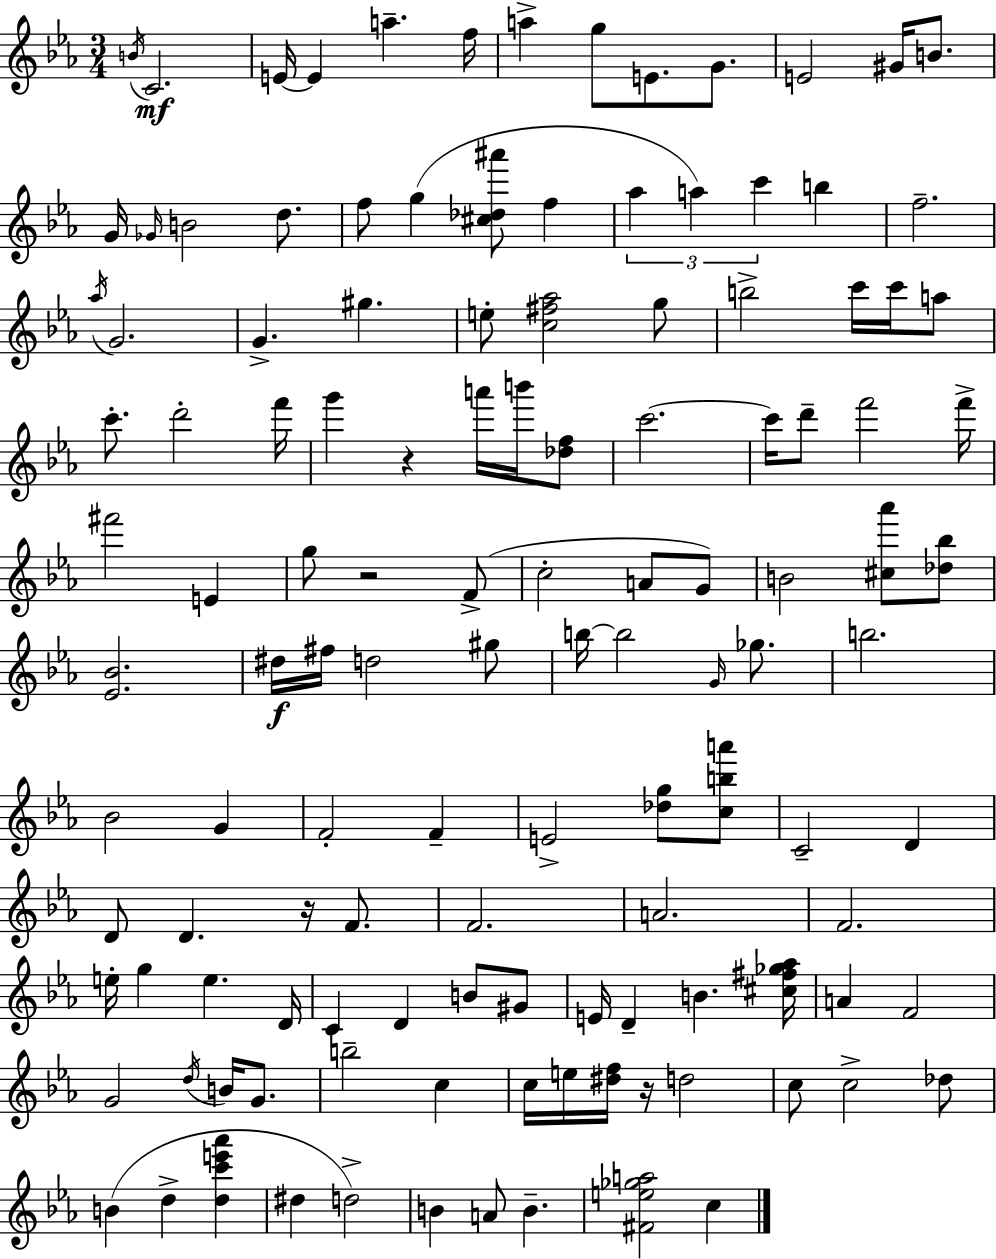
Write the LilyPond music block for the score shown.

{
  \clef treble
  \numericTimeSignature
  \time 3/4
  \key c \minor
  \acciaccatura { b'16 }\mf c'2. | e'16~ e'4 a''4.-- f''16 | a''4-> g''8 e'8. g'8. | e'2 gis'16 b'8. | \break g'16 \grace { ges'16 } b'2 d''8. | f''8 g''4( <cis'' des'' ais'''>8 f''4 | \tuplet 3/2 { aes''4 a''4) c'''4 } b''4 | f''2.-- | \break \acciaccatura { aes''16 } g'2. | g'4.-> gis''4. | e''8-. <c'' fis'' aes''>2 g''8 | b''2-> c'''16 c'''16 a''8 | \break c'''8.-. d'''2-. f'''16 | g'''4 r4 a'''16 b'''16 <des'' f''>8 | c'''2.~ | c'''16 d'''8-- f'''2 f'''16-> | \break fis'''2 e'4 | g''8 r2 f'8->( | c''2-. a'8 g'8) | b'2 <cis'' aes'''>8 <des'' bes''>8 | \break <ees' bes'>2. | dis''16\f fis''16 d''2 gis''8 | b''16~ b''2 \grace { g'16 } ges''8. | b''2. | \break bes'2 g'4 | f'2-. f'4-- | e'2-> <des'' g''>8 <c'' b'' a'''>8 | c'2-- d'4 | \break d'8 d'4. r16 f'8. | f'2. | a'2. | f'2. | \break e''16-. g''4 e''4. d'16 | c'4 d'4 b'8 gis'8 | e'16 d'4-- b'4. <cis'' fis'' ges'' aes''>16 | a'4 f'2 | \break g'2 \acciaccatura { d''16 } b'16 g'8. | b''2-- c''4 | c''16 e''16 <dis'' f''>16 r16 d''2 | c''8 c''2-> des''8 | \break b'4( d''4-> <d'' c''' e''' aes'''>4 | dis''4 d''2->) | b'4 a'8 b'4.-- | <fis' e'' ges'' a''>2 c''4 | \break \bar "|."
}